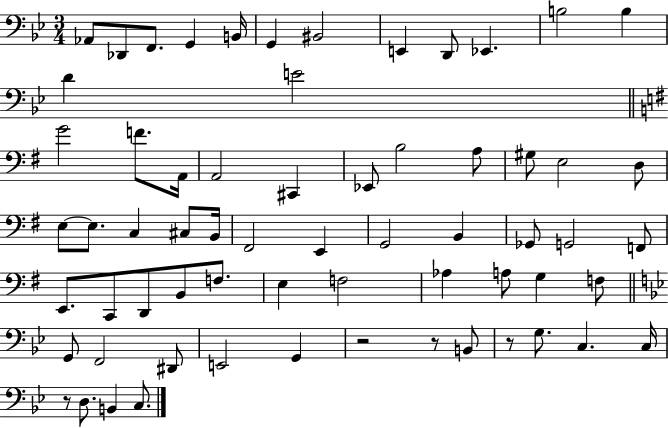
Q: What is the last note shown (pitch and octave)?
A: C3